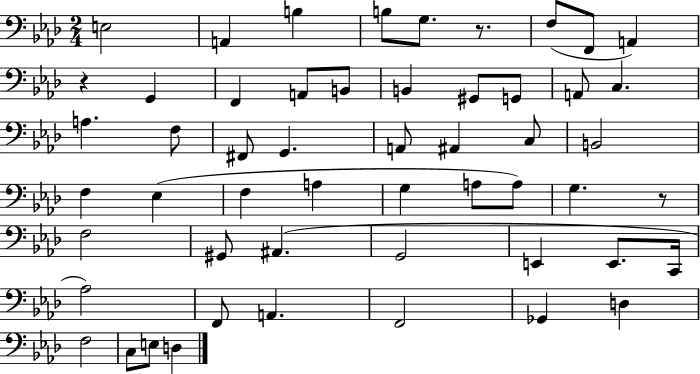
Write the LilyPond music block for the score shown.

{
  \clef bass
  \numericTimeSignature
  \time 2/4
  \key aes \major
  e2 | a,4 b4 | b8 g8. r8. | f8( f,8 a,4) | \break r4 g,4 | f,4 a,8 b,8 | b,4 gis,8 g,8 | a,8 c4. | \break a4. f8 | fis,8 g,4. | a,8 ais,4 c8 | b,2 | \break f4 ees4( | f4 a4 | g4 a8 a8) | g4. r8 | \break f2 | gis,8 ais,4.( | g,2 | e,4 e,8. c,16 | \break aes2) | f,8 a,4. | f,2 | ges,4 d4 | \break f2 | c8 e8 d4 | \bar "|."
}